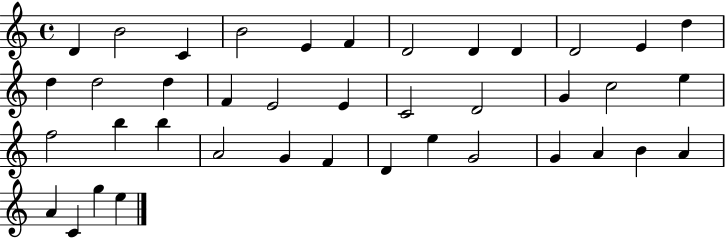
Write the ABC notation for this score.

X:1
T:
M:C
L:1/8
K:C
D2 B4 C2 | B4 E2 F2 | D4 D2 D2 | D4 E2 d2 |
d2 d4 d2 | F2 E4 E2 | C4 D4 | G2 c4 e2 |
f4 b2 b2 | A4 G2 F2 | D2 e2 G4 | G2 A2 B2 A2 |
A2 C2 g2 e2 |]